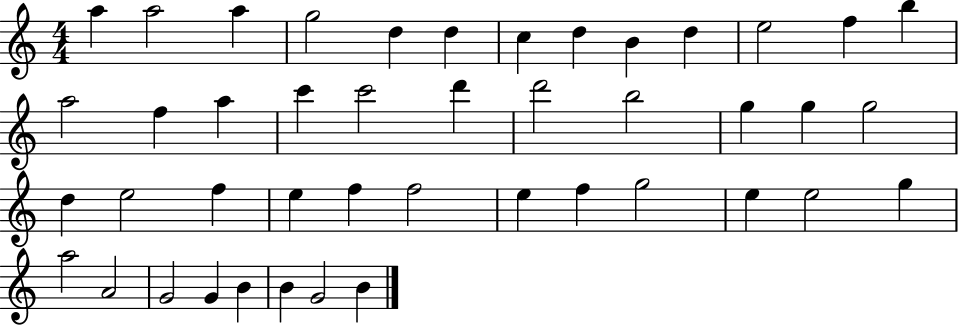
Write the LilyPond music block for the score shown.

{
  \clef treble
  \numericTimeSignature
  \time 4/4
  \key c \major
  a''4 a''2 a''4 | g''2 d''4 d''4 | c''4 d''4 b'4 d''4 | e''2 f''4 b''4 | \break a''2 f''4 a''4 | c'''4 c'''2 d'''4 | d'''2 b''2 | g''4 g''4 g''2 | \break d''4 e''2 f''4 | e''4 f''4 f''2 | e''4 f''4 g''2 | e''4 e''2 g''4 | \break a''2 a'2 | g'2 g'4 b'4 | b'4 g'2 b'4 | \bar "|."
}